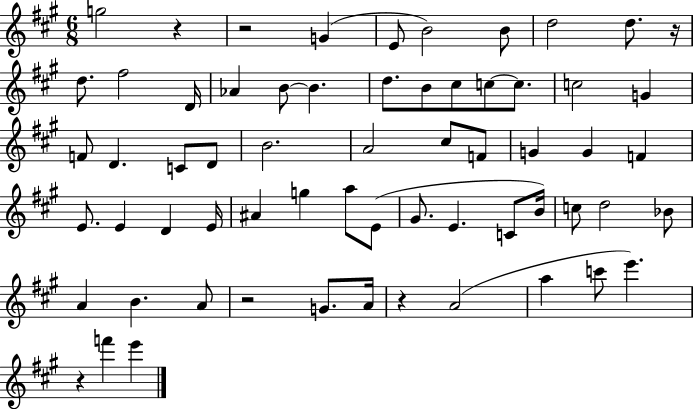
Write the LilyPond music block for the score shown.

{
  \clef treble
  \numericTimeSignature
  \time 6/8
  \key a \major
  g''2 r4 | r2 g'4( | e'8 b'2) b'8 | d''2 d''8. r16 | \break d''8. fis''2 d'16 | aes'4 b'8~ b'4. | d''8. b'8 cis''8 c''8~ c''8. | c''2 g'4 | \break f'8 d'4. c'8 d'8 | b'2. | a'2 cis''8 f'8 | g'4 g'4 f'4 | \break e'8. e'4 d'4 e'16 | ais'4 g''4 a''8 e'8( | gis'8. e'4. c'8 b'16) | c''8 d''2 bes'8 | \break a'4 b'4. a'8 | r2 g'8. a'16 | r4 a'2( | a''4 c'''8 e'''4.) | \break r4 f'''4 e'''4 | \bar "|."
}